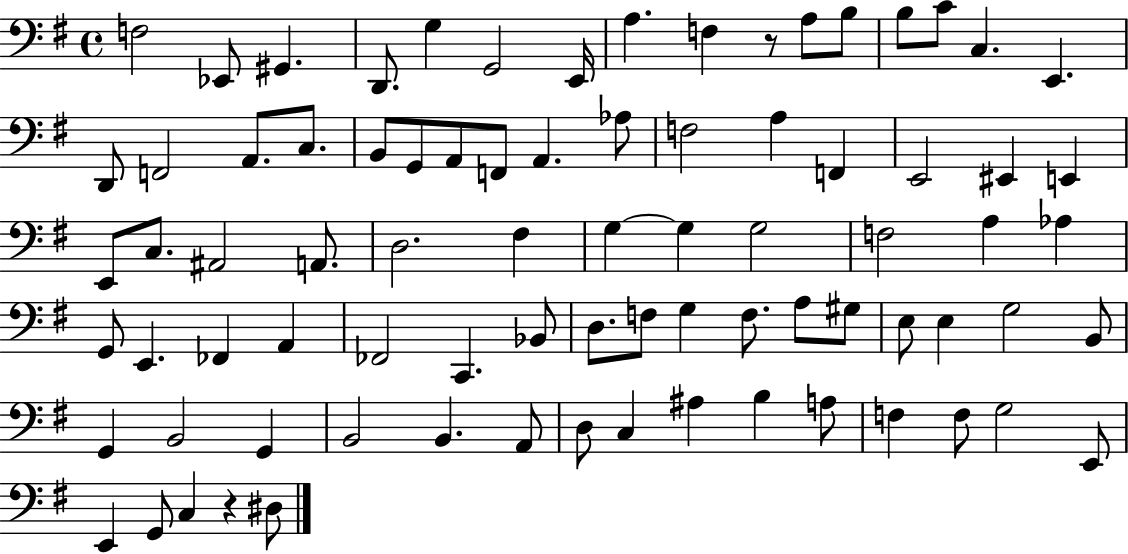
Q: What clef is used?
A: bass